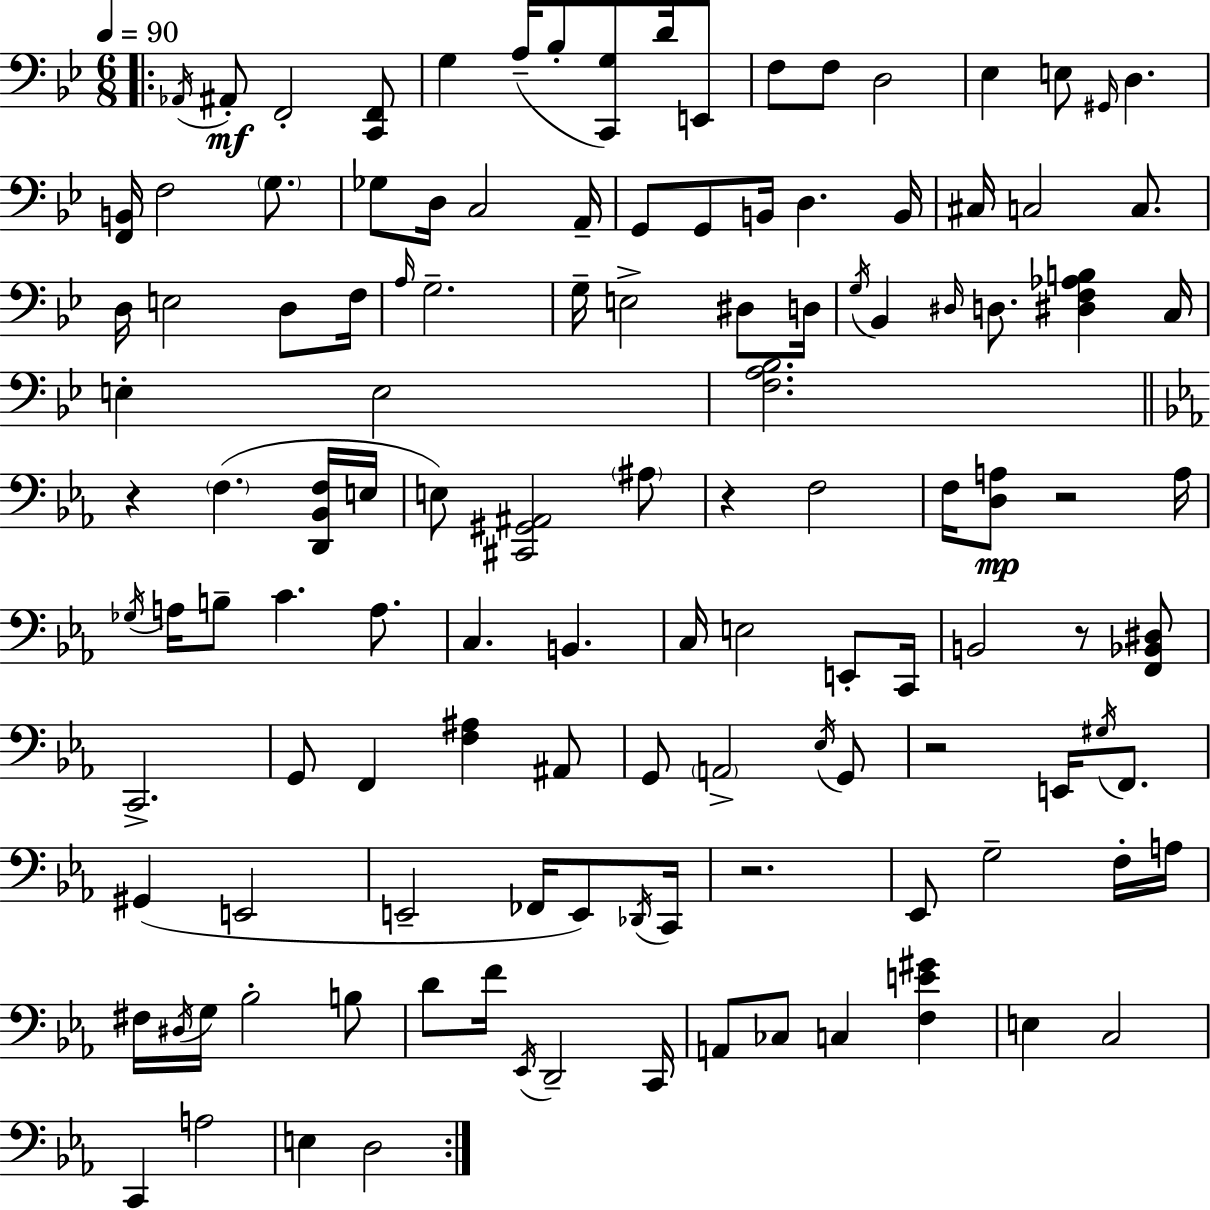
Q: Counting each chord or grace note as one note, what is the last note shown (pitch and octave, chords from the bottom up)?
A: D3